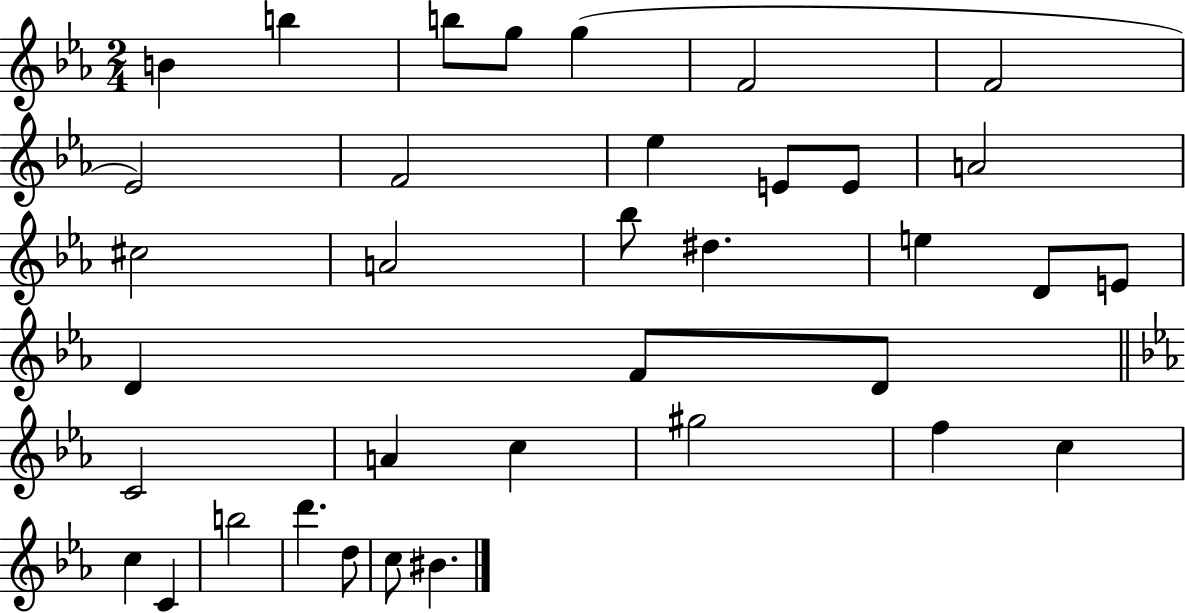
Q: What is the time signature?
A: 2/4